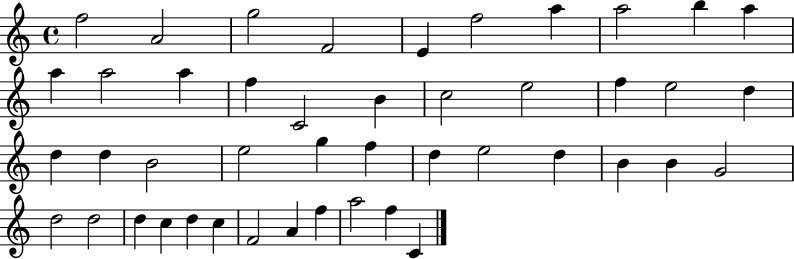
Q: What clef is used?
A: treble